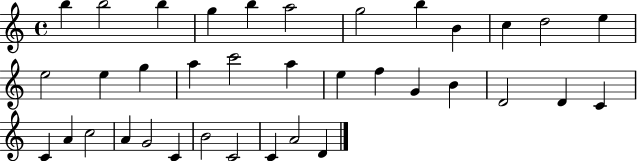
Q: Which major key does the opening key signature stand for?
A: C major